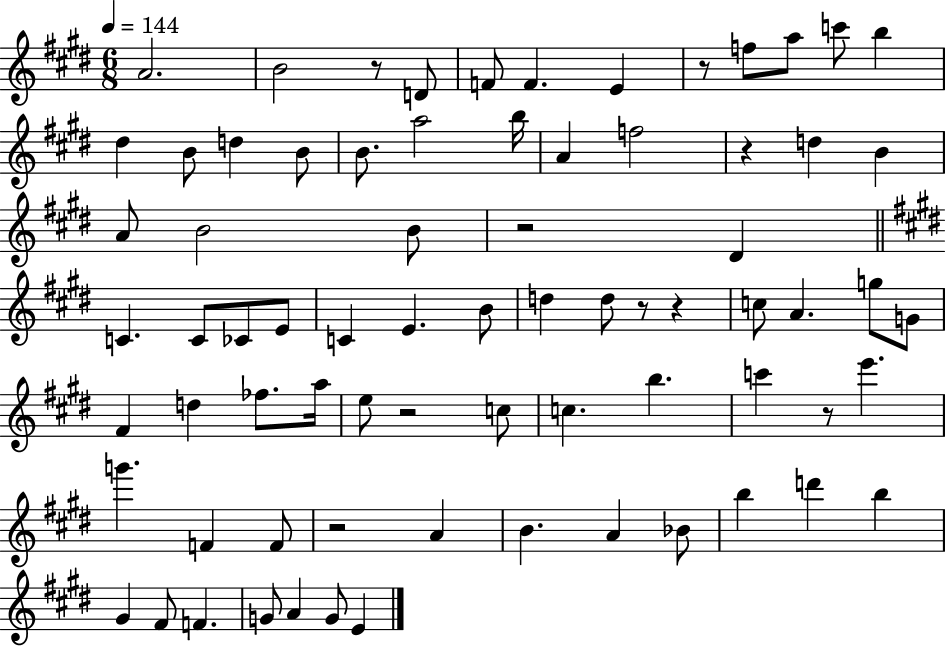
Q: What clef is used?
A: treble